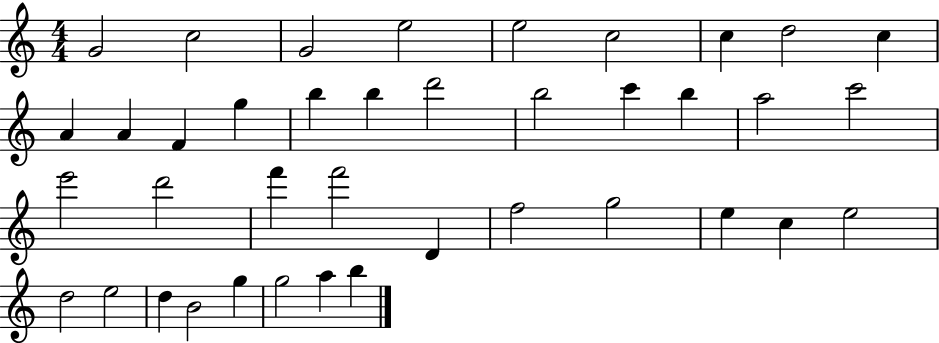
G4/h C5/h G4/h E5/h E5/h C5/h C5/q D5/h C5/q A4/q A4/q F4/q G5/q B5/q B5/q D6/h B5/h C6/q B5/q A5/h C6/h E6/h D6/h F6/q F6/h D4/q F5/h G5/h E5/q C5/q E5/h D5/h E5/h D5/q B4/h G5/q G5/h A5/q B5/q